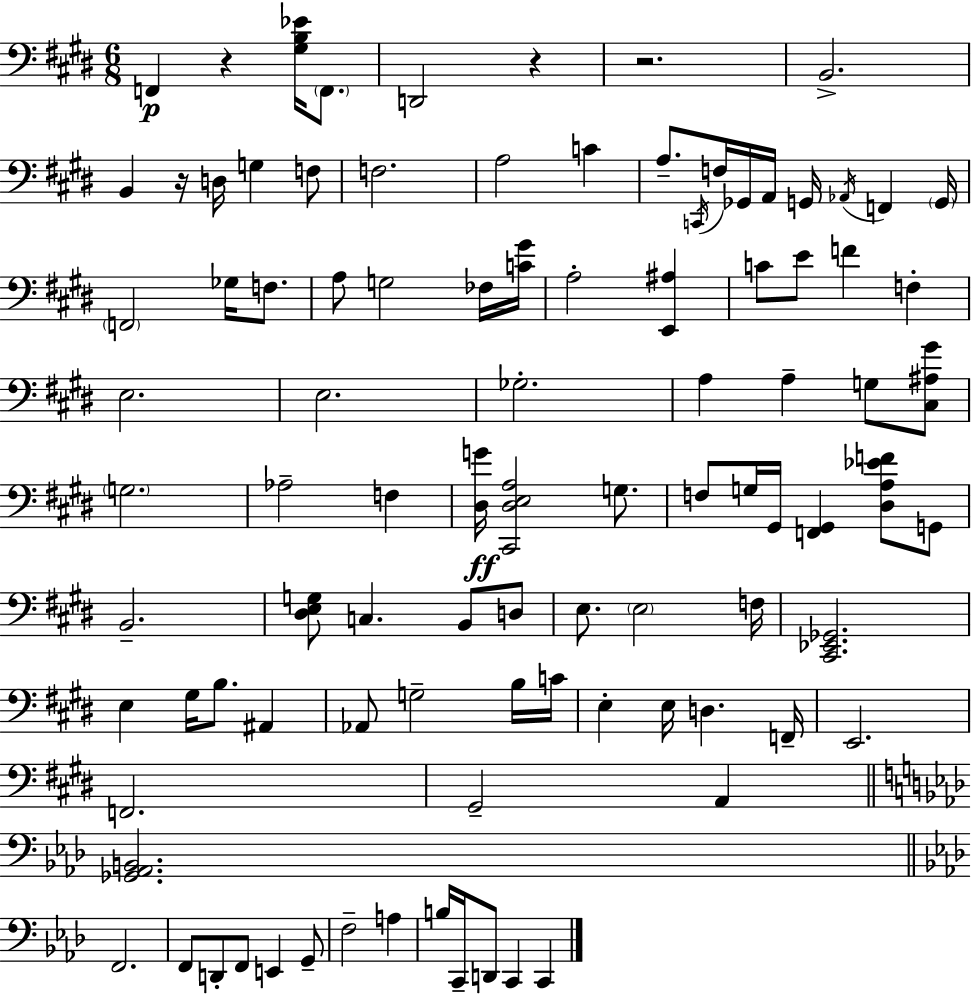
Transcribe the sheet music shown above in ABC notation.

X:1
T:
M:6/8
L:1/8
K:E clef=bass
!p!=F,,2 z2 [G,B,_E]/2 =F,,3/2 | =D,,4 z2 | z6 | !accent!B,,6 |
B,,2 z/2 =D,/2 =G,2 =F, | =F,6 | A,4 =C2 | !tenuto!A,3/2 {/=C,,/2} =F,/2 _G,,/2 A,,/2 =G,,/2 {/_A,,/2} =F,,2 =G,,/2 |
=F,,4 _G,/2 =F,3/2 | A, =G,4 _F,/2 [=C^G]/2 | .A,4 [E,,^A,]2 | =C E =F2 .=F,2 |
E,6 | E,6 | ._G,6 | A,2 !tenuto!A,2 =G, [C,^A,^G] |
=G,6 | !tenuto!_A,4 =F,2 | !ff![D,=G]/2 [C,,D,E,A,]4 =G,3/2 | =F, =G,/2 ^G,,/2 [=F,,^G,,]2 [D,A,_E=F] =G,, |
!tenuto!B,,6 | [D,E,=G,] =C,3 B,, =D, | E,3/2 E,4 =F,/2 | [C,,_E,,_G,,]6 |
E,2 G,/2 B,3/2 ^A,,2 | _A,, !tenuto!=G,4 B,/2 =C/2 | .E,2 E,/2 =D,3 !tenuto!=F,,/2 | E,,6 |
=F,,6 | !tenuto!G,,4 A,,2 ||
K:Ab clef=bass
[_G,,A,,=B,,]6 ||
K:Fm clef=bass
F,,6 | F,, .=D,, F,, =E,,2 !tenuto!G,, | !tenuto!F,4 =A,2 | =B,/2 !tenuto!C,,/2 =D,, C,,2 C,,2 |]